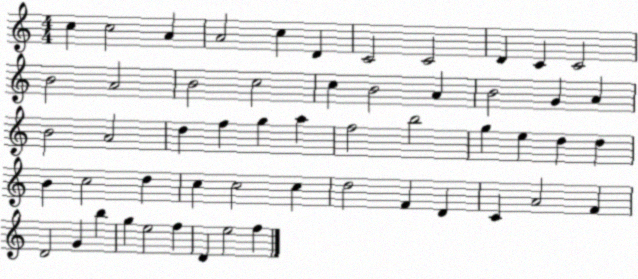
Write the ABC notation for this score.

X:1
T:
M:4/4
L:1/8
K:C
c2 c4 A2 | A4 c2 D2 | C4 C4 | D2 C2 C4 |
B4 A4 | B4 c4 | c2 B4 A2 | B4 G2 A2 |
B4 A4 | d2 f2 g2 a2 | f4 b4 | g2 e2 d2 d2 |
B2 c4 d2 | c2 c4 c2 | d4 F2 D2 | C2 A4 F2 |
D4 G2 b2 | g2 e4 f2 | D2 e4 f2 |]